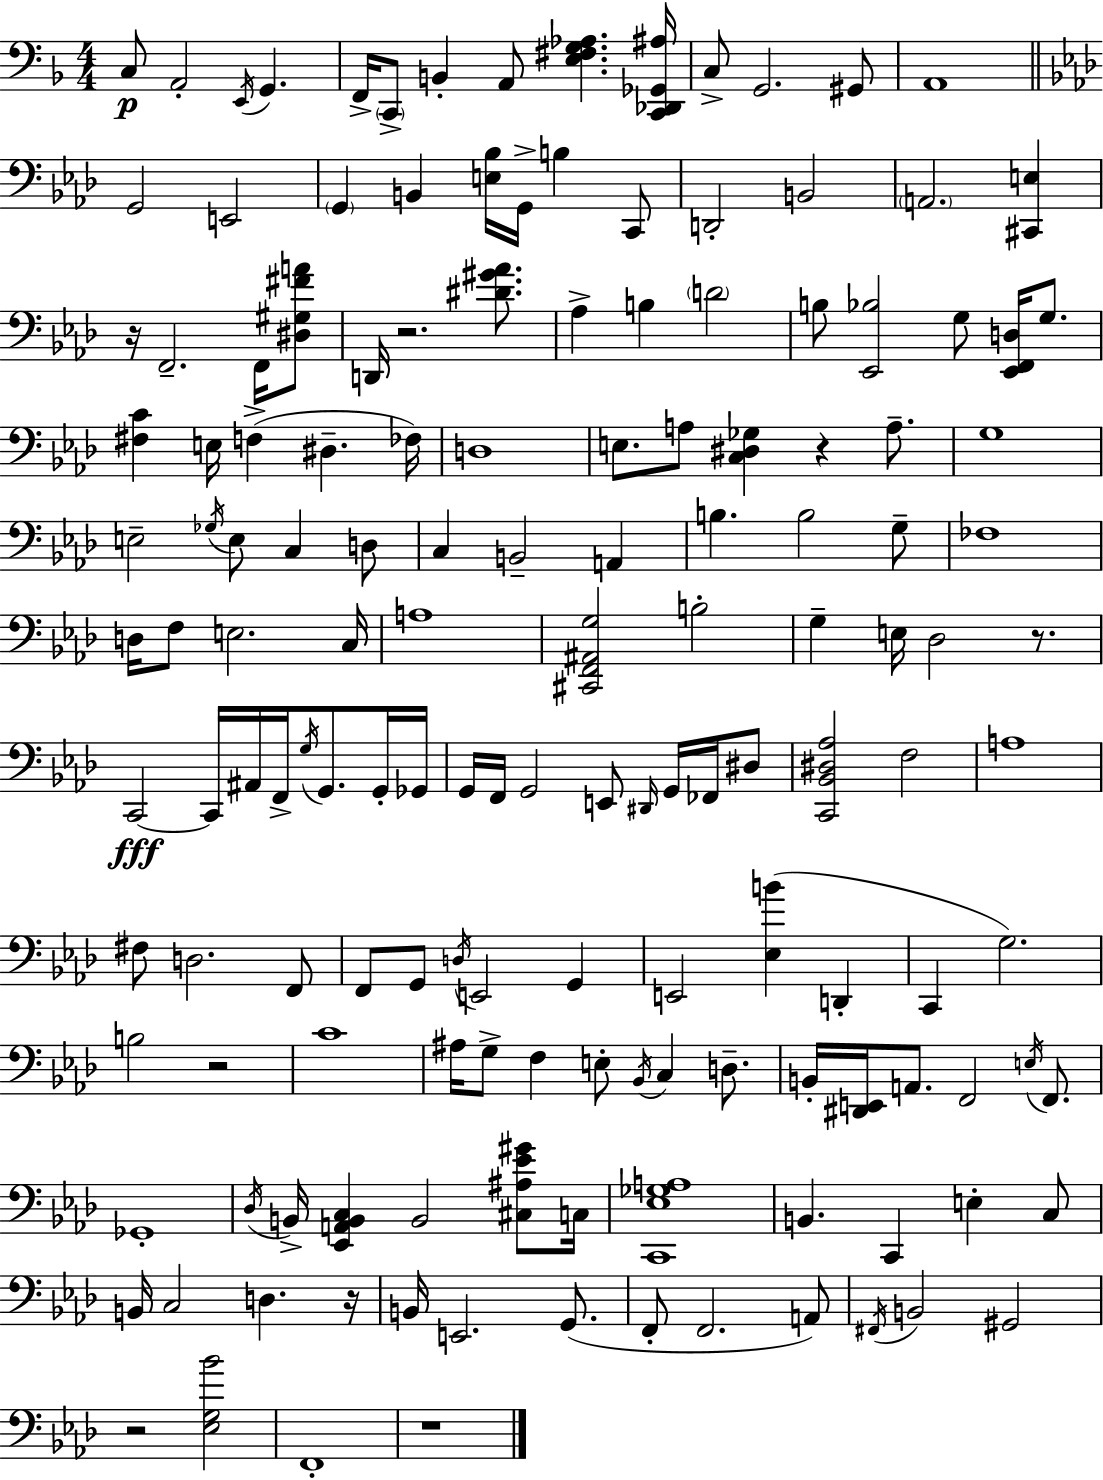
C3/e A2/h {E2/s} G2/q. F2/s C2/e B2/q A2/e [E3,F#3,G3,Ab3]/q. [C2,Db2,Gb2,A#3]/s C3/e G2/h. G#2/e A2/w G2/h E2/h G2/q B2/q [E3,Bb3]/s G2/s B3/q C2/e D2/h B2/h A2/h. [C#2,E3]/q R/s F2/h. F2/s [D#3,G#3,F#4,A4]/e D2/s R/h. [D#4,G#4,Ab4]/e. Ab3/q B3/q D4/h B3/e [Eb2,Bb3]/h G3/e [Eb2,F2,D3]/s G3/e. [F#3,C4]/q E3/s F3/q D#3/q. Fb3/s D3/w E3/e. A3/e [C3,D#3,Gb3]/q R/q A3/e. G3/w E3/h {Gb3/s} E3/e C3/q D3/e C3/q B2/h A2/q B3/q. B3/h G3/e Fb3/w D3/s F3/e E3/h. C3/s A3/w [C#2,F2,A#2,G3]/h B3/h G3/q E3/s Db3/h R/e. C2/h C2/s A#2/s F2/s {G3/s} G2/e. G2/s Gb2/s G2/s F2/s G2/h E2/e {D#2/s} G2/s Fb2/s D#3/e [C2,Bb2,D#3,Ab3]/h F3/h A3/w F#3/e D3/h. F2/e F2/e G2/e {D3/s} E2/h G2/q E2/h [Eb3,B4]/q D2/q C2/q G3/h. B3/h R/h C4/w A#3/s G3/e F3/q E3/e {Bb2/s} C3/q D3/e. B2/s [D#2,E2]/s A2/e. F2/h {E3/s} F2/e. Gb2/w {Db3/s} B2/s [Eb2,A2,B2,C3]/q B2/h [C#3,A#3,Eb4,G#4]/e C3/s [C2,Eb3,Gb3,A3]/w B2/q. C2/q E3/q C3/e B2/s C3/h D3/q. R/s B2/s E2/h. G2/e. F2/e F2/h. A2/e {F#2/s} B2/h G#2/h R/h [Eb3,G3,Bb4]/h F2/w R/w